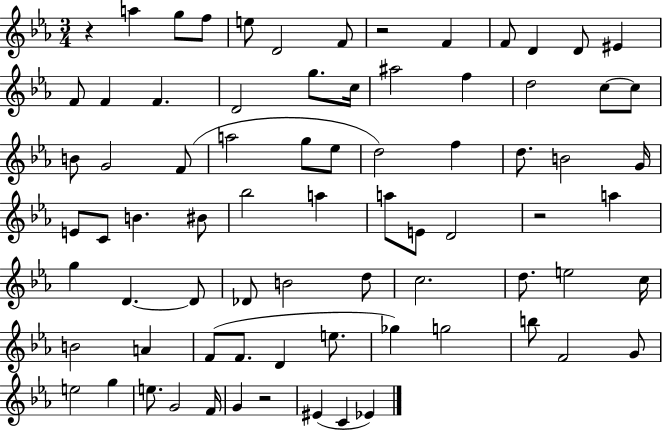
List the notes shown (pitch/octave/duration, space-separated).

R/q A5/q G5/e F5/e E5/e D4/h F4/e R/h F4/q F4/e D4/q D4/e E#4/q F4/e F4/q F4/q. D4/h G5/e. C5/s A#5/h F5/q D5/h C5/e C5/e B4/e G4/h F4/e A5/h G5/e Eb5/e D5/h F5/q D5/e. B4/h G4/s E4/e C4/e B4/q. B#4/e Bb5/h A5/q A5/e E4/e D4/h R/h A5/q G5/q D4/q. D4/e Db4/e B4/h D5/e C5/h. D5/e. E5/h C5/s B4/h A4/q F4/e F4/e. D4/q E5/e. Gb5/q G5/h B5/e F4/h G4/e E5/h G5/q E5/e. G4/h F4/s G4/q R/h E#4/q C4/q Eb4/q